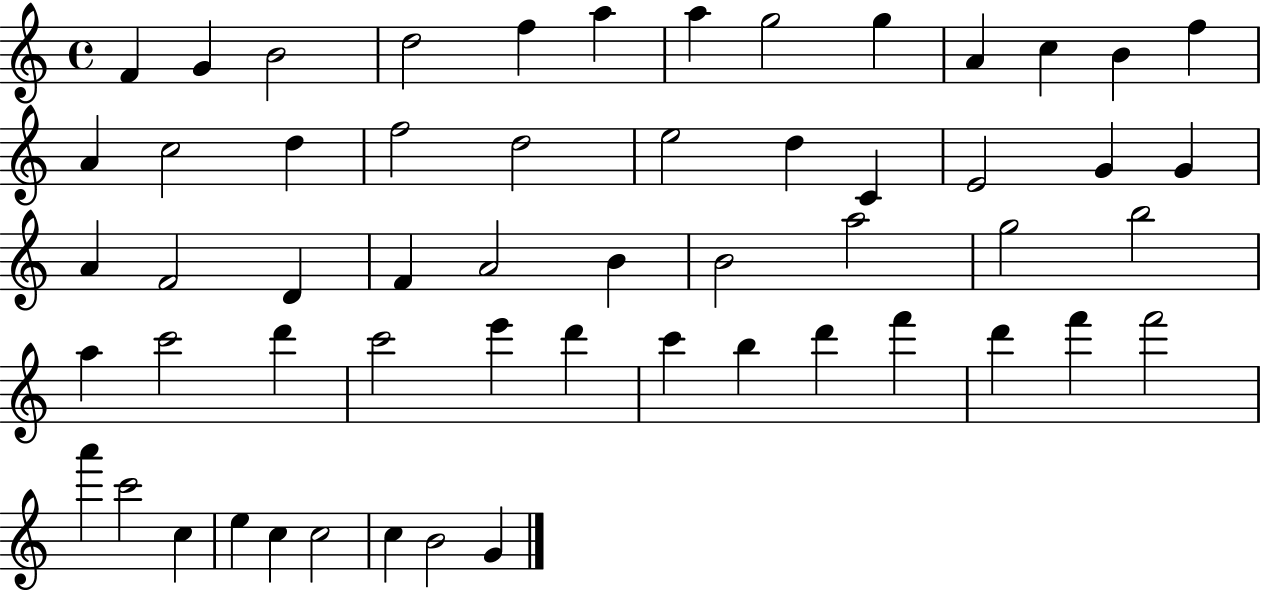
F4/q G4/q B4/h D5/h F5/q A5/q A5/q G5/h G5/q A4/q C5/q B4/q F5/q A4/q C5/h D5/q F5/h D5/h E5/h D5/q C4/q E4/h G4/q G4/q A4/q F4/h D4/q F4/q A4/h B4/q B4/h A5/h G5/h B5/h A5/q C6/h D6/q C6/h E6/q D6/q C6/q B5/q D6/q F6/q D6/q F6/q F6/h A6/q C6/h C5/q E5/q C5/q C5/h C5/q B4/h G4/q